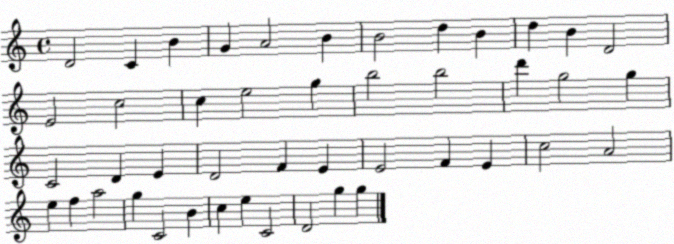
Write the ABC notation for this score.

X:1
T:
M:C
L:1/8
K:C
D4 C2 B2 | G2 A4 B2 | B4 d2 B2 | d2 B2 D4 |
E4 c4 | c2 e4 g2 | b4 b4 | d'2 g4 g2 |
C4 D2 E2 | D4 F2 E2 | E4 F2 E2 | c4 A4 |
e2 f2 a4 | g2 C4 B2 | c2 e2 C4 | D4 g2 g2 |]